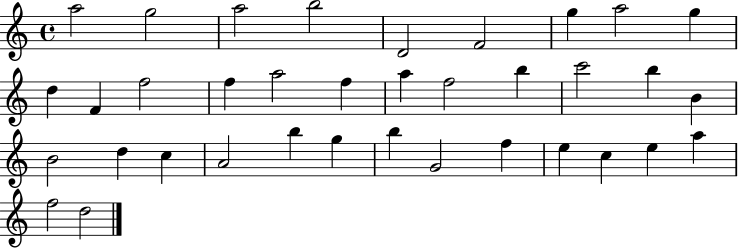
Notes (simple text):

A5/h G5/h A5/h B5/h D4/h F4/h G5/q A5/h G5/q D5/q F4/q F5/h F5/q A5/h F5/q A5/q F5/h B5/q C6/h B5/q B4/q B4/h D5/q C5/q A4/h B5/q G5/q B5/q G4/h F5/q E5/q C5/q E5/q A5/q F5/h D5/h